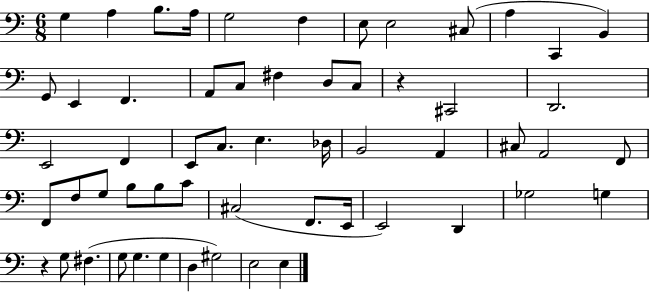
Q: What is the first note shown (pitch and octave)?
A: G3